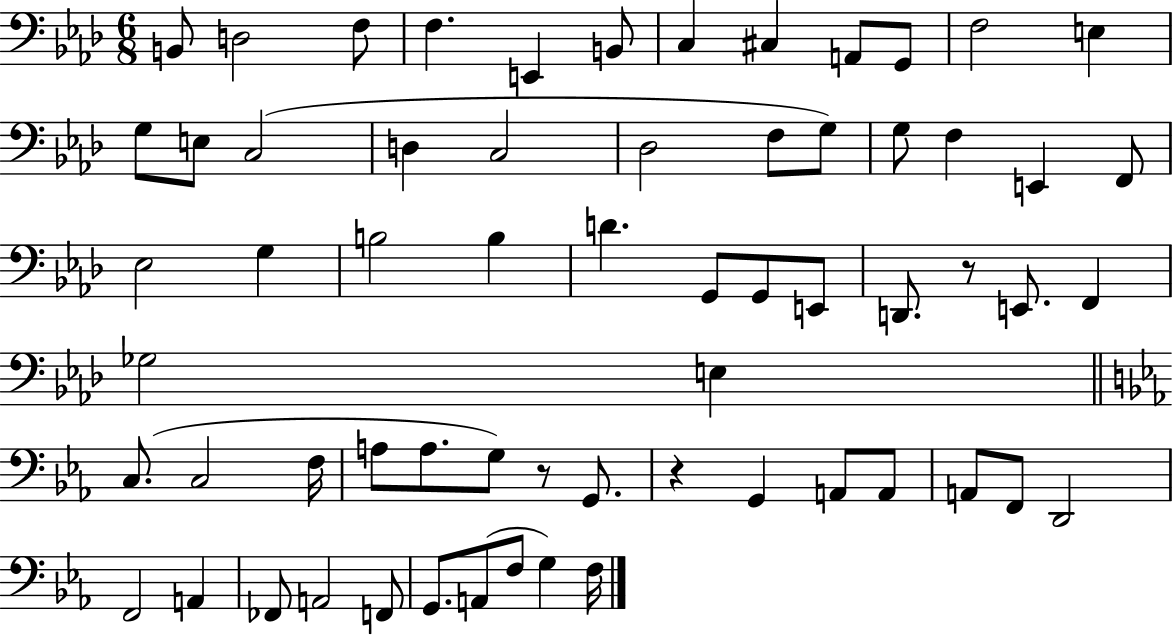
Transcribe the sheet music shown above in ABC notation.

X:1
T:
M:6/8
L:1/8
K:Ab clef=bass
=B,, =D,4 F, | F,3 =E,,2 =B,, | C,2 ^C,2 =A,, G,, | F,4 =E,2 |
G, =E, (C,4 | =D,2 C,4 | D,4 F, G,) | G, F,2 =E,,2 F,, |
E,4 G,2 | =B,4 =B,2 | =D3 G,, G,, =E,, | =D,,3/2 z =E,,3/2 F,,2 |
_G,4 =E,2 ||
K:Eb clef=bass
(C,3/2 C,4 F,/2 | =A, =A,3/2 G,) z G,,3/2 | z2 G,,2 =A,, =A,, | =A,, F,, D,,4 |
F,,4 =A,,2 | _F,, =A,,4 =F,, | G,,3/2 (=A,, F, G,2) F,/2 |]